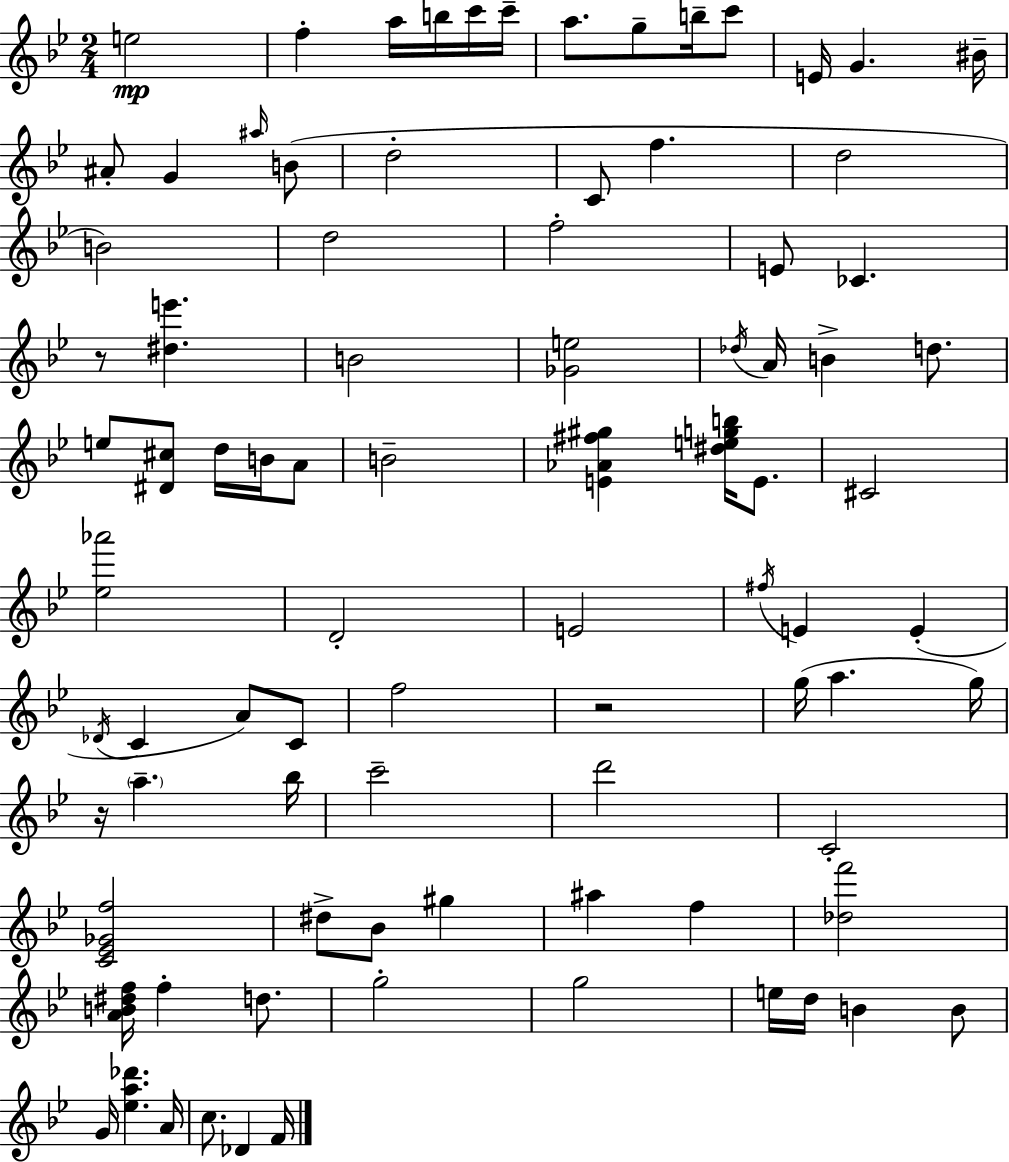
{
  \clef treble
  \numericTimeSignature
  \time 2/4
  \key g \minor
  e''2\mp | f''4-. a''16 b''16 c'''16 c'''16-- | a''8. g''8-- b''16-- c'''8 | e'16 g'4. bis'16-- | \break ais'8-. g'4 \grace { ais''16 } b'8( | d''2-. | c'8 f''4. | d''2 | \break b'2) | d''2 | f''2-. | e'8 ces'4. | \break r8 <dis'' e'''>4. | b'2 | <ges' e''>2 | \acciaccatura { des''16 } a'16 b'4-> d''8. | \break e''8 <dis' cis''>8 d''16 b'16 a'8 | b'2-- | <e' aes' fis'' gis''>4 <dis'' e'' g'' b''>16 e'8. | cis'2 | \break <ees'' aes'''>2 | d'2-. | e'2 | \acciaccatura { fis''16 } e'4 e'4-.( | \break \acciaccatura { des'16 } c'4 a'8) c'8 | f''2 | r2 | g''16( a''4. g''16) | \break r16 \parenthesize a''4.-- bes''16 | c'''2-- | d'''2 | c'2-. | \break <c' ees' ges' f''>2 | dis''8-> bes'8 gis''4 | ais''4 f''4 | <des'' f'''>2 | \break <a' b' dis'' f''>16 f''4-. d''8. | g''2-. | g''2 | e''16 d''16 b'4 b'8 | \break g'16 <ees'' a'' des'''>4. a'16 | c''8. des'4 f'16 | \bar "|."
}